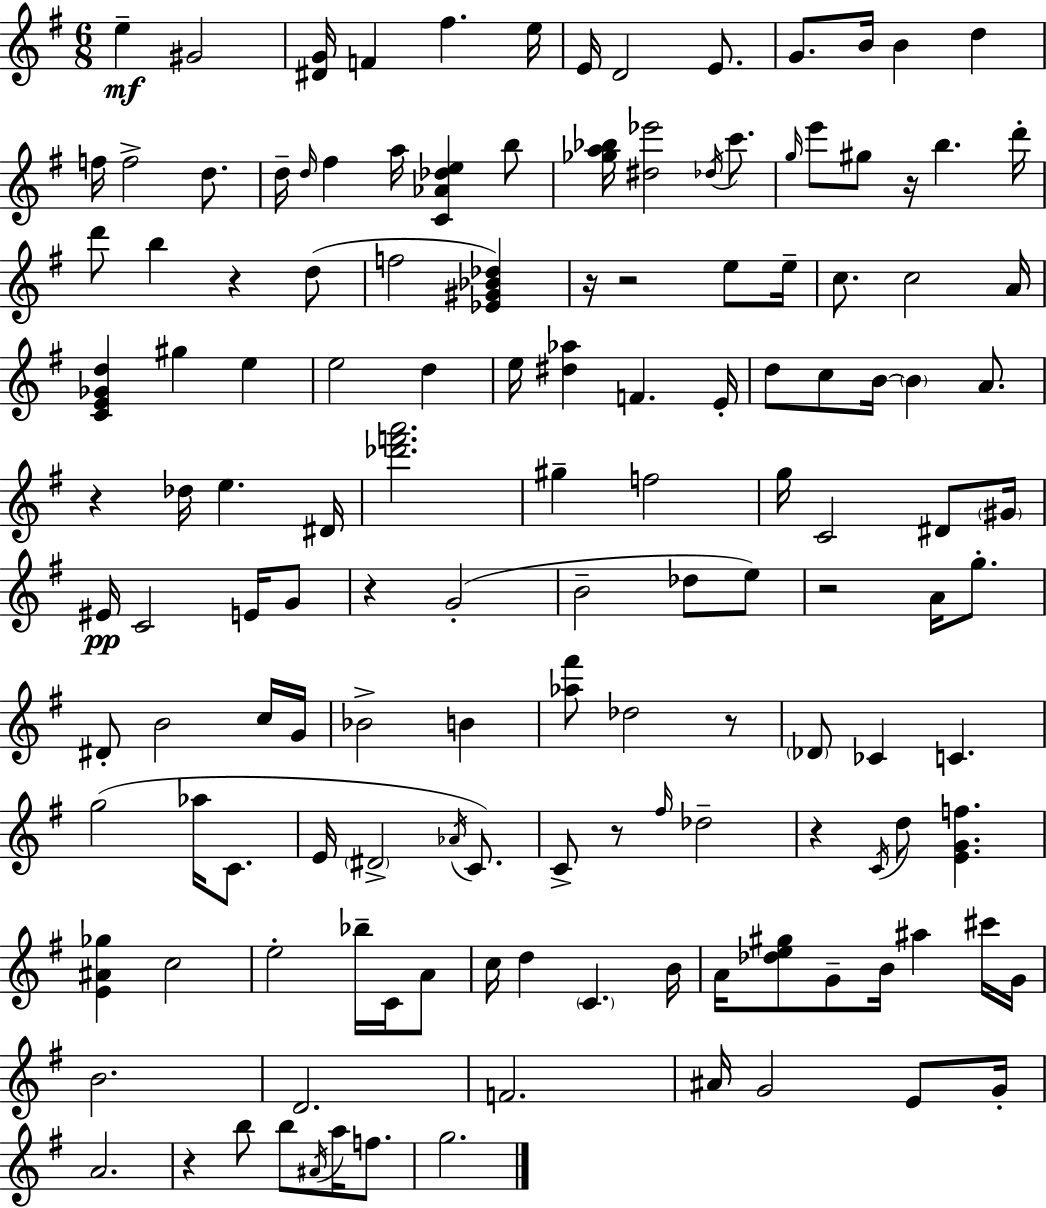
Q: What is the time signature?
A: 6/8